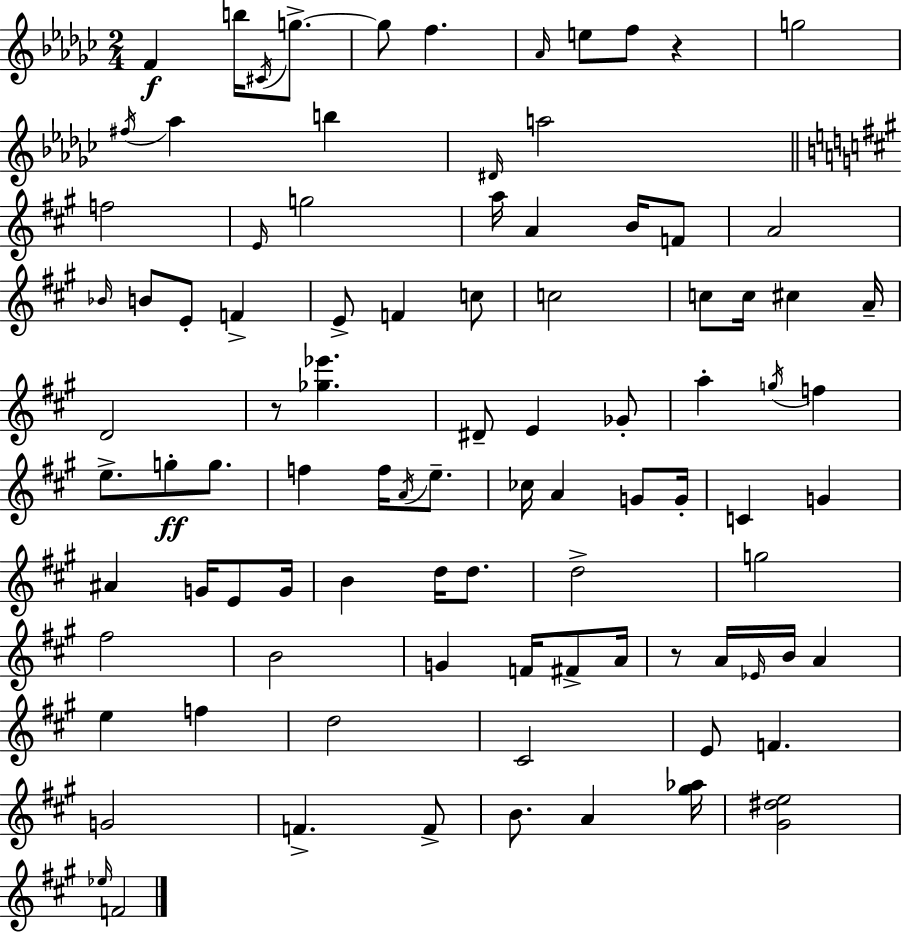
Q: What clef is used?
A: treble